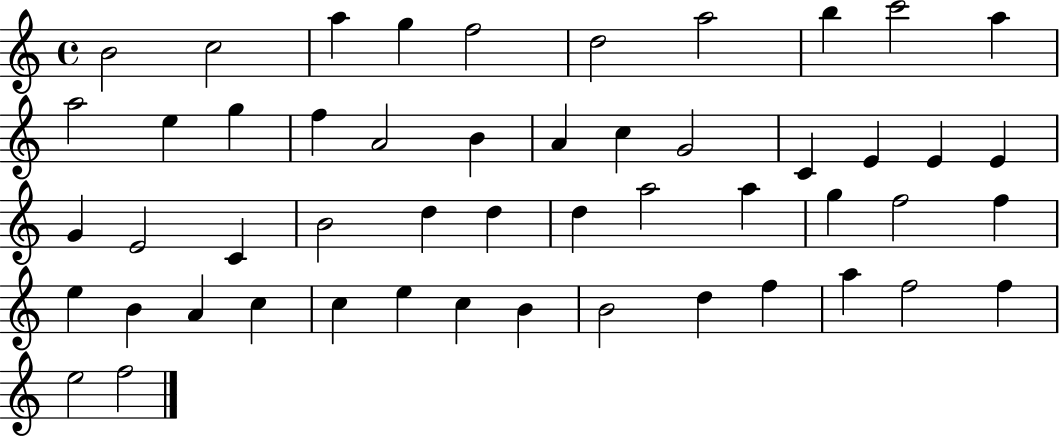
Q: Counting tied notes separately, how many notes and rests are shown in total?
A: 51